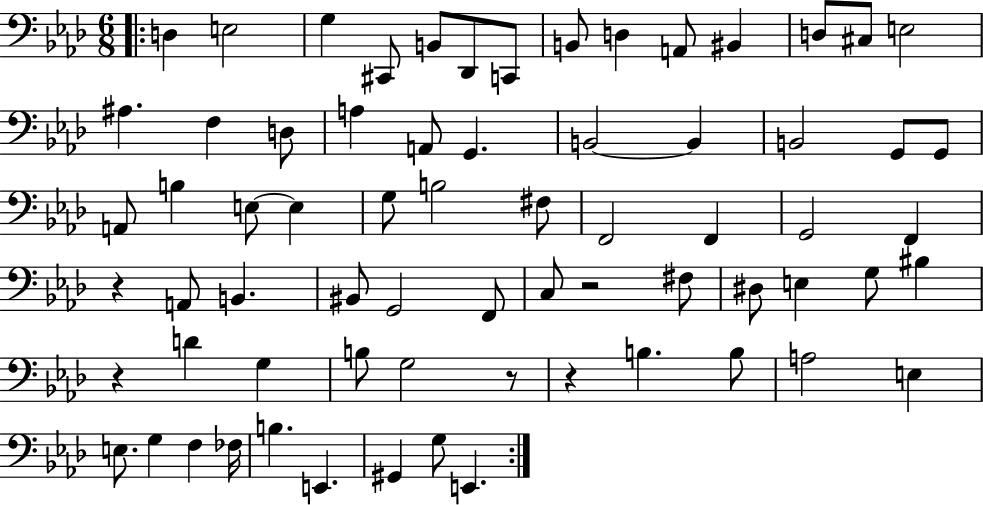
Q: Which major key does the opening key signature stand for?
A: Ab major